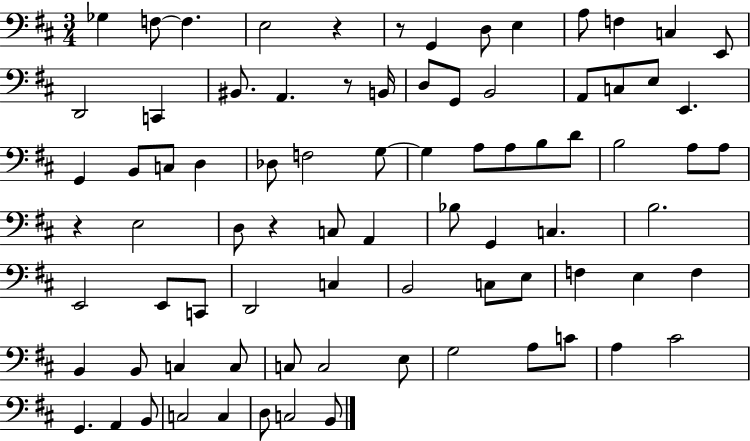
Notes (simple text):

Gb3/q F3/e F3/q. E3/h R/q R/e G2/q D3/e E3/q A3/e F3/q C3/q E2/e D2/h C2/q B#2/e. A2/q. R/e B2/s D3/e G2/e B2/h A2/e C3/e E3/e E2/q. G2/q B2/e C3/e D3/q Db3/e F3/h G3/e G3/q A3/e A3/e B3/e D4/e B3/h A3/e A3/e R/q E3/h D3/e R/q C3/e A2/q Bb3/e G2/q C3/q. B3/h. E2/h E2/e C2/e D2/h C3/q B2/h C3/e E3/e F3/q E3/q F3/q B2/q B2/e C3/q C3/e C3/e C3/h E3/e G3/h A3/e C4/e A3/q C#4/h G2/q. A2/q B2/e C3/h C3/q D3/e C3/h B2/e